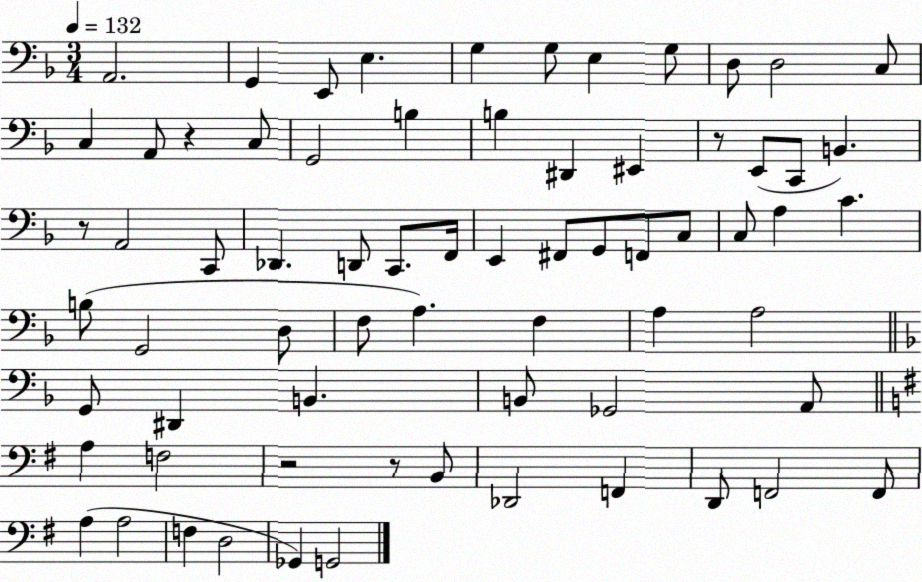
X:1
T:
M:3/4
L:1/8
Q:1/4=132
K:F clef=bass
A,,6 | G,,2 E,, E,3 | G,2 G, E,2 G, | D, D,4 C, |
C,2 A,, z2 C, | G,,4 =B,2 | =B,2 ^D,,2 ^E,,2 | z (E,, C,, =B,,3) |
z A,,4 C,, | _D,,3 =D,, C,,3/2 F,,/2 | E,,2 ^F,, G,, =F,, C, | C, A,2 C3 |
(=B, G,,4 D, | F, A,3) F,2 | A,2 A,4 ||
K:F clef=bass
G,, ^D,,2 =B,,3 | =B,, _G,,4 A,, ||
K:Em clef=bass
A,2 =F,4 | z4 z B,, | _D,,4 =F,,2 | D,, =F,,4 =F,, |
(A,2 A,4 | =F,2 D,4 | _G,,2) =G,,4 |]